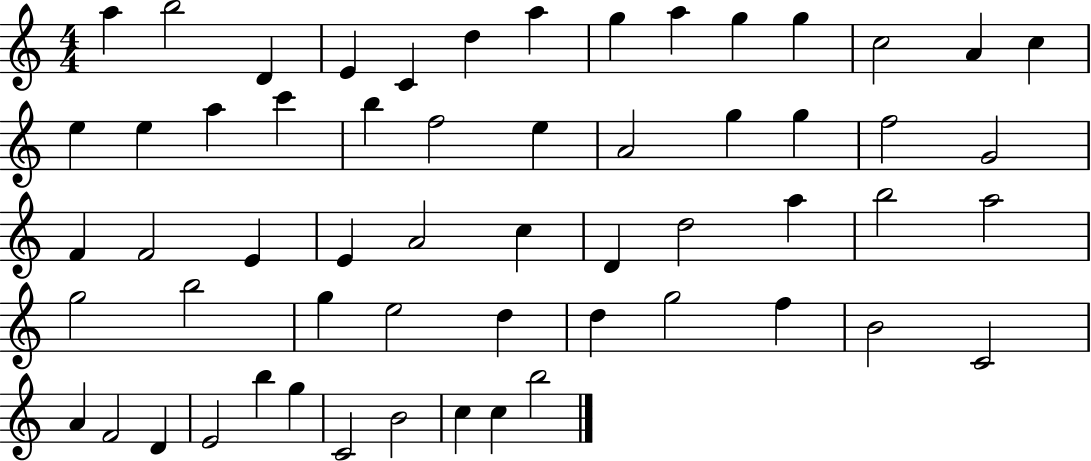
A5/q B5/h D4/q E4/q C4/q D5/q A5/q G5/q A5/q G5/q G5/q C5/h A4/q C5/q E5/q E5/q A5/q C6/q B5/q F5/h E5/q A4/h G5/q G5/q F5/h G4/h F4/q F4/h E4/q E4/q A4/h C5/q D4/q D5/h A5/q B5/h A5/h G5/h B5/h G5/q E5/h D5/q D5/q G5/h F5/q B4/h C4/h A4/q F4/h D4/q E4/h B5/q G5/q C4/h B4/h C5/q C5/q B5/h